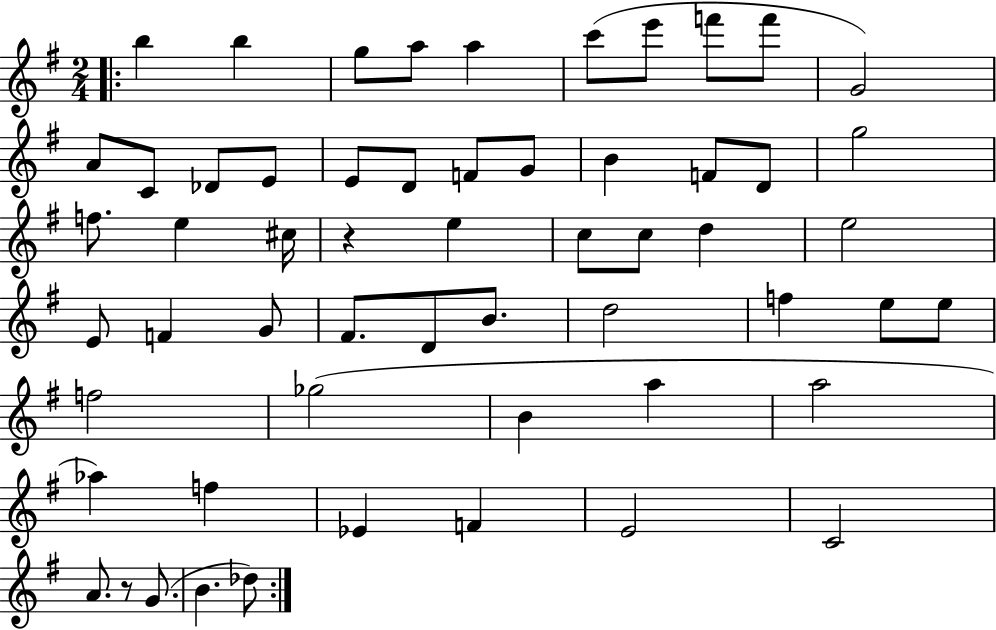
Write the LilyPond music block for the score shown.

{
  \clef treble
  \numericTimeSignature
  \time 2/4
  \key g \major
  \repeat volta 2 { \bar ".|:" b''4 b''4 | g''8 a''8 a''4 | c'''8( e'''8 f'''8 f'''8 | g'2) | \break a'8 c'8 des'8 e'8 | e'8 d'8 f'8 g'8 | b'4 f'8 d'8 | g''2 | \break f''8. e''4 cis''16 | r4 e''4 | c''8 c''8 d''4 | e''2 | \break e'8 f'4 g'8 | fis'8. d'8 b'8. | d''2 | f''4 e''8 e''8 | \break f''2 | ges''2( | b'4 a''4 | a''2 | \break aes''4) f''4 | ees'4 f'4 | e'2 | c'2 | \break a'8. r8 g'8.( | b'4. des''8) | }
}